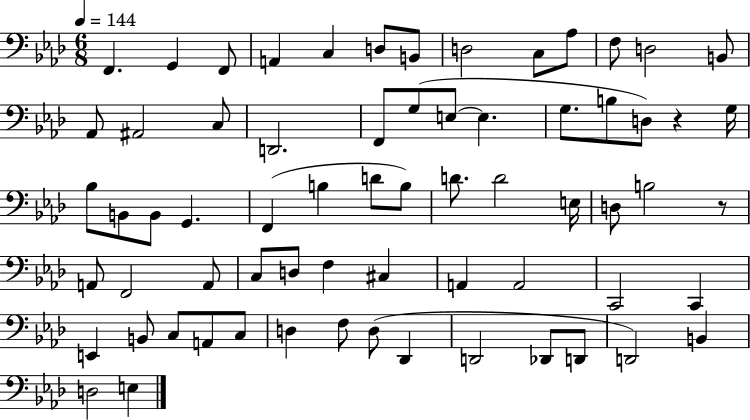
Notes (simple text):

F2/q. G2/q F2/e A2/q C3/q D3/e B2/e D3/h C3/e Ab3/e F3/e D3/h B2/e Ab2/e A#2/h C3/e D2/h. F2/e G3/e E3/e E3/q. G3/e. B3/e D3/e R/q G3/s Bb3/e B2/e B2/e G2/q. F2/q B3/q D4/e B3/e D4/e. D4/h E3/s D3/e B3/h R/e A2/e F2/h A2/e C3/e D3/e F3/q C#3/q A2/q A2/h C2/h C2/q E2/q B2/e C3/e A2/e C3/e D3/q F3/e D3/e Db2/q D2/h Db2/e D2/e D2/h B2/q D3/h E3/q